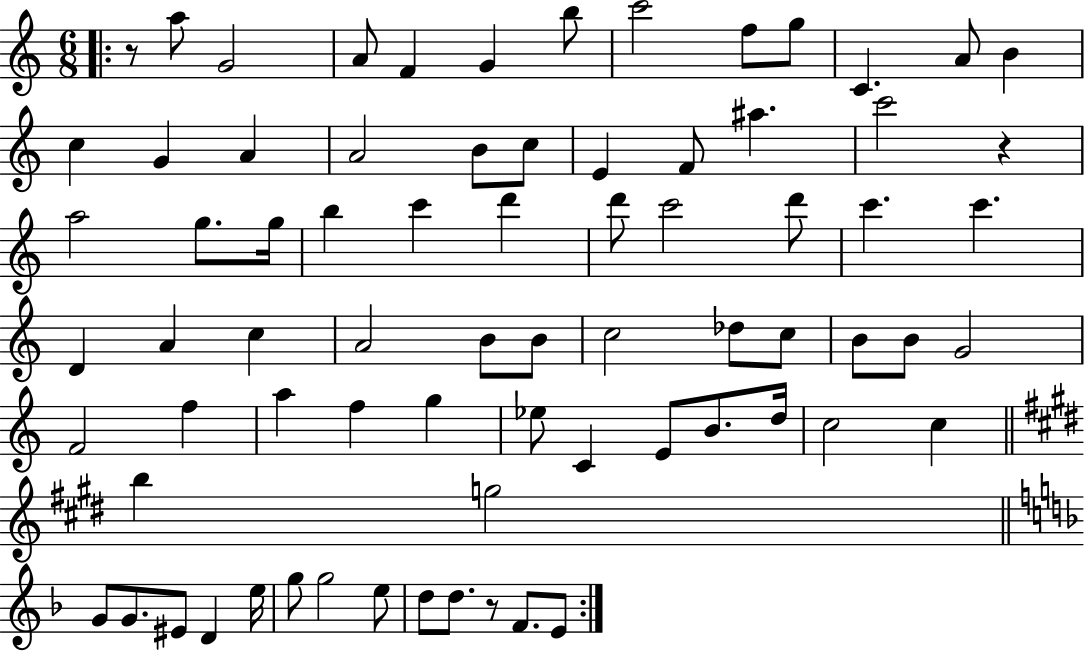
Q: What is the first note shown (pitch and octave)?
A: A5